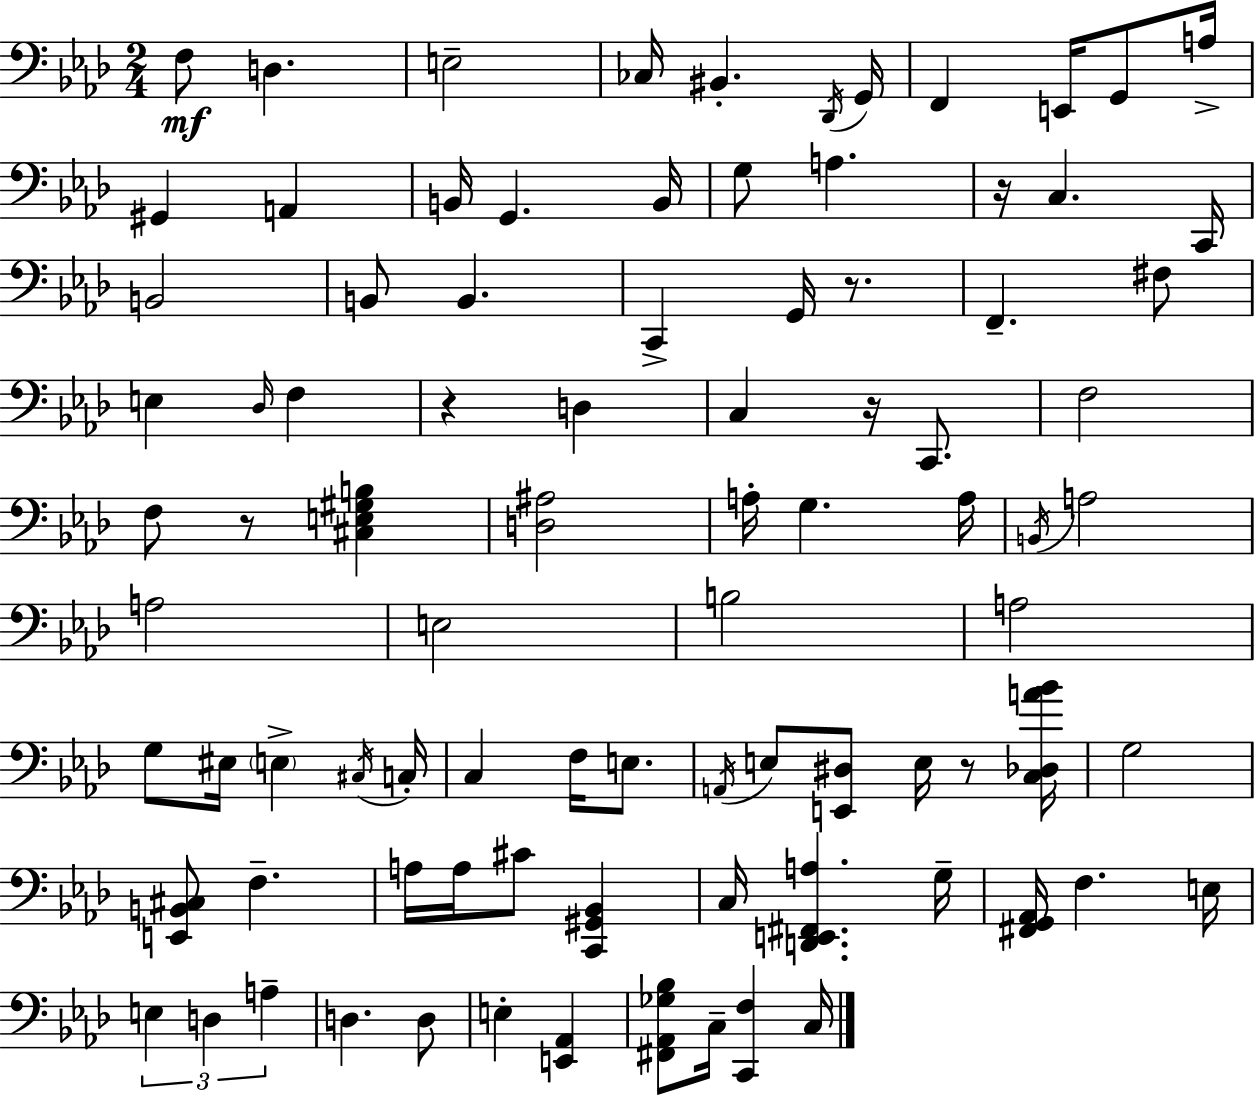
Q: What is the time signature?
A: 2/4